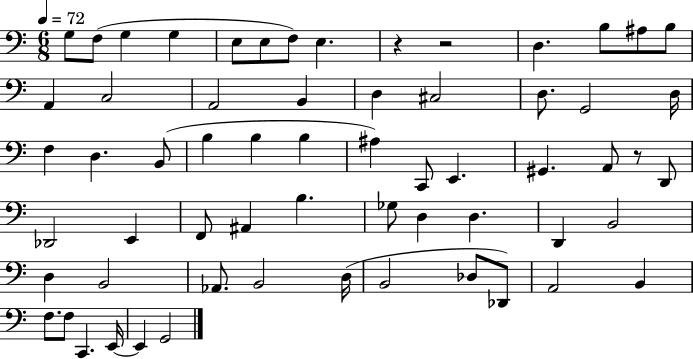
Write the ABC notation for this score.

X:1
T:
M:6/8
L:1/8
Q:1/4=72
K:C clef=bass
G, (F, G,2 G,2 | E, E, F,) E,3 | z2 z4 | D,3 B, ^A, B, |
A,,2 C,4 | A,,4 B,,2 | D,2 ^C,4 | D,3/2 G,,4 D,/2 |
F,2 D,3 (B,, | B,2 B,2 B,2 | ^A,2) C,, E,,3 | ^G,,3 A,, z D,, |
_D,,4 E,,2 | F,, ^A,,2 B,3 | _G, D,2 D,3 | D,,2 B,,4 |
D,2 B,,4 | _A,,3/2 B,,4 (D,/2 | B,,4 _D, _D,,) | A,,4 B,,2 |
F,3/2 F, C,,3 E,,/2- | E,,2 G,,4 |]